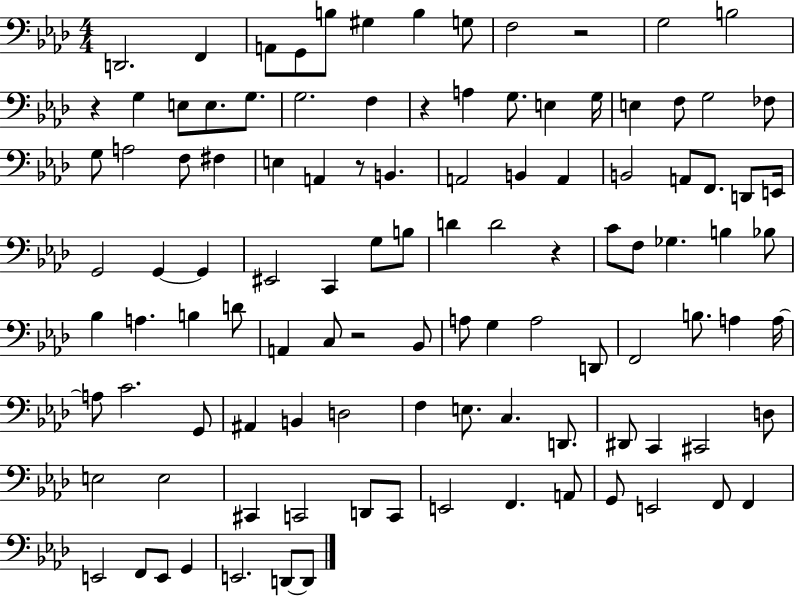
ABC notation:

X:1
T:
M:4/4
L:1/8
K:Ab clef=bass
=D,,6 F,,2 | =A,, G,, =B, ^G,2 =B,2 =G, | F,4 z4 | G,4 =B,4 |
z2 G,2 =E, =E,3/2 G,3/2 | G,6 F,2 | z2 =A,2 G,3/2 =E,2 G,/2 | =E,2 F, G,4 _F, |
G, =A,4 F, ^F,2 | =E,2 =A,,2 z =B,,3 | =A,,4 =B,,2 =A,,2 | =B,,4 =A,, F,,3/2 =D,, =E,,/2 |
G,,4 G,,2- G,,2 | ^E,,4 C,,2 G, =B, | =D2 =D4 z2 | C F, _G,3 =B,2 _B, |
B,2 =A,3 =B,2 =D | =A,,2 C, z4 B,, | =A, G,2 =A,4 =D,, | F,,4 =B,3/2 =A,2 =A,/2- |
=A, C6 G,, | ^A,,2 =B,,2 =D,4 | F,2 =E,3/2 C,3 =D,,3/2 | ^D,, C,,2 ^C,,4 =D, |
=E,4 =E,4 | ^C,,2 =C,,4 =D,, =C,, | =E,,4 F,,3 =A,, | G,, =E,,4 F,, F,,2 |
=E,,4 F,, =E,, G,,2 | =E,,6 =D,,- =D,, |]